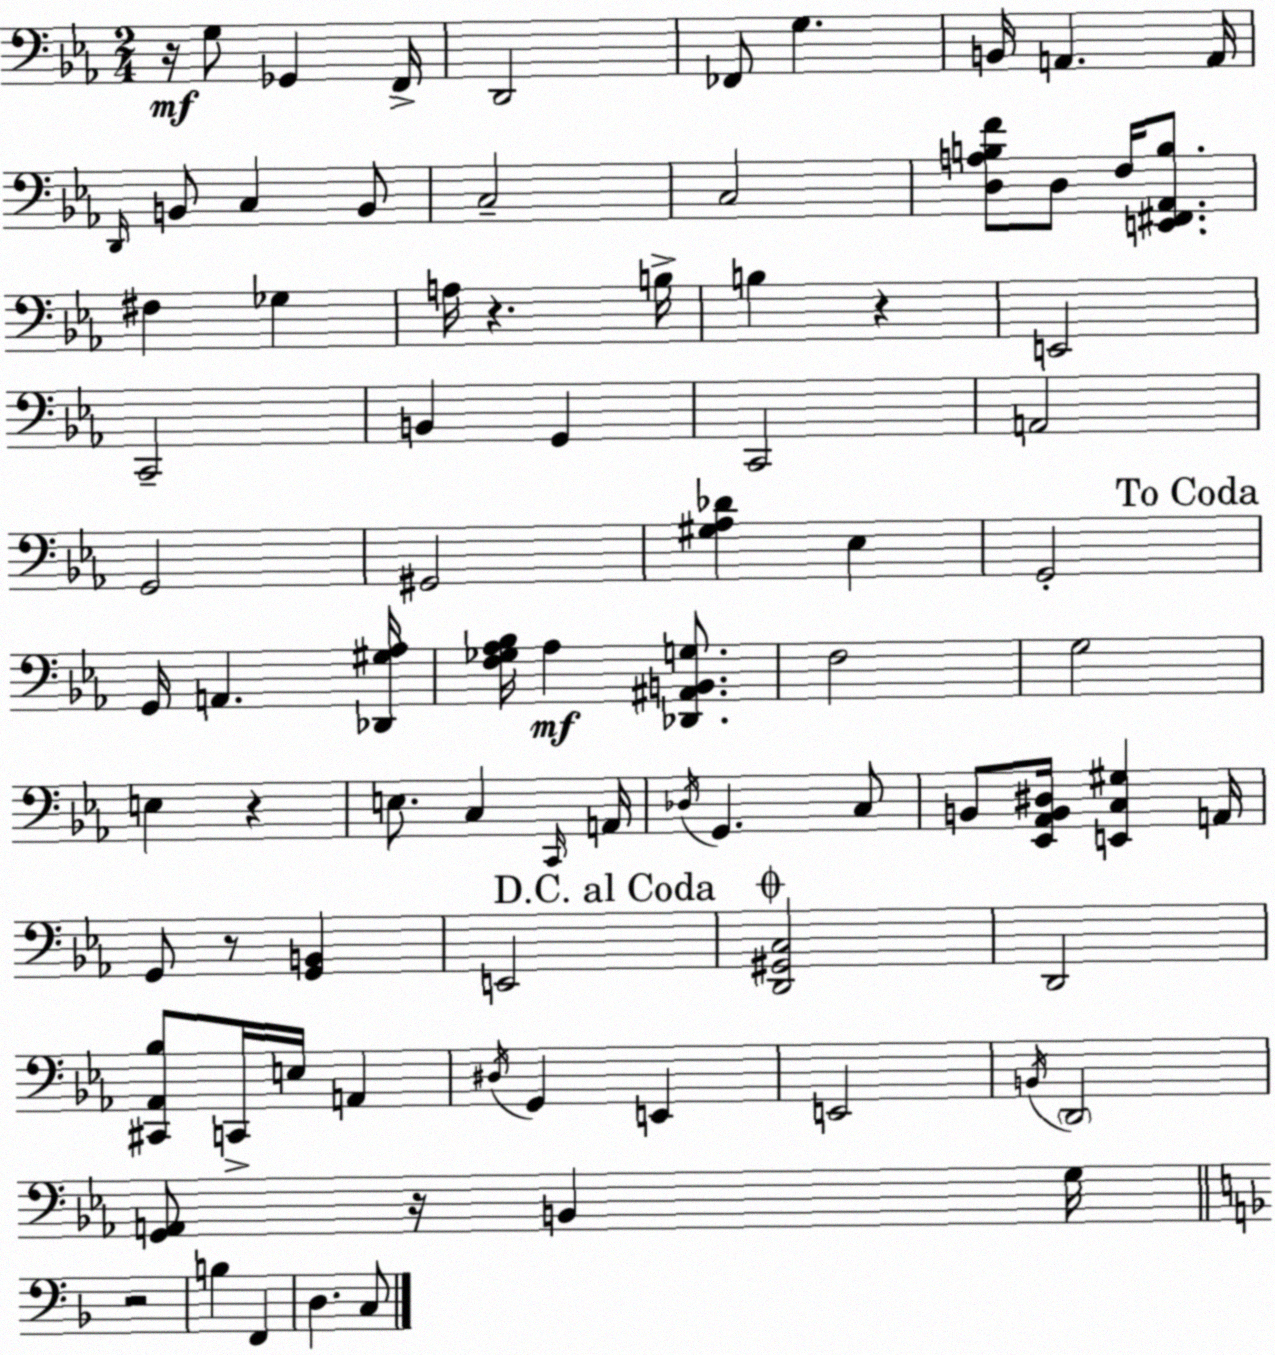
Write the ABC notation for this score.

X:1
T:
M:2/4
L:1/8
K:Eb clef=bass
!mf!z/2 G, _G,,2 !accent!F,,/2 | D,,4 | _F,, G,3 | =B,,/2 =A,,3 =A,,/2 |
{D,,/2} =B,, C,2 =B,, | !tenuto!C,4 | C,4 | [D,=A,=B,F] D, F,/2 [=E,,^F,,_A,,=B,]3/2 |
^F,2 _G,2 | =A,/2 z3 !accent!=B,/2 | =B,2 z2 | =E,,4 |
!tenuto!C,,4 | =B,,2 G,,2 | C,,4 | =A,,4 |
G,,4 | ^G,,4 | [^G,A,_D]2 E,2 | .G,,4 "^To Coda"|
G,,/2 =A,,3 [_D,,^G,_A,]/2 | [F,_G,A,B,]/2 !mf!A,2 [_D,,^A,,=B,,=G,]3/2 | F,4 | G,4 |
=E,2 z2 | =E,3/2 C,2 {C,,/2} =A,,/2 | {/_D,/2} G,,3 C, | =B,, [E,,A,,=B,,^D,]/2 [=E,,C,^G,]2 =A,,/2 |
G,, z [G,,=B,,]2 | =E,,4 "^D.C. al Coda"| !coda![D,,^G,,C,]4 | D,,4 |
[^C,,A,,B,] !accent!=C,,/2 =E,/2 =A,,2 | {/^D,/2} G,,2 =E,,2 | =E,,4 | {/=B,,/2} D,,4 |
[G,,=A,,] z/2 =B,,2 G,/2 ||
K:F clef=bass
z4 | =B,2 F,,2 | D,3 C, |]